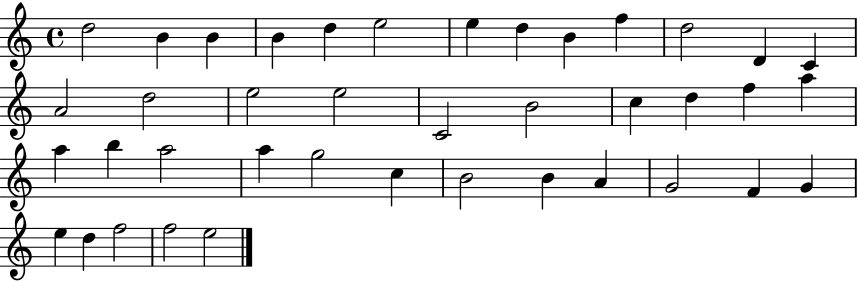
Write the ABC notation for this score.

X:1
T:
M:C
L:1/8
K:C
d4 B2 B2 | B2 d2 e4 | e2 d2 B2 f2 | d4 D2 C2 |
A4 d4 | e4 e4 | C4 B4 | c2 d2 f2 a2 |
a2 b2 a4 | a2 g4 c2 | B4 B2 A2 | G4 F2 G2 |
e2 d2 f4 | f4 e4 |]